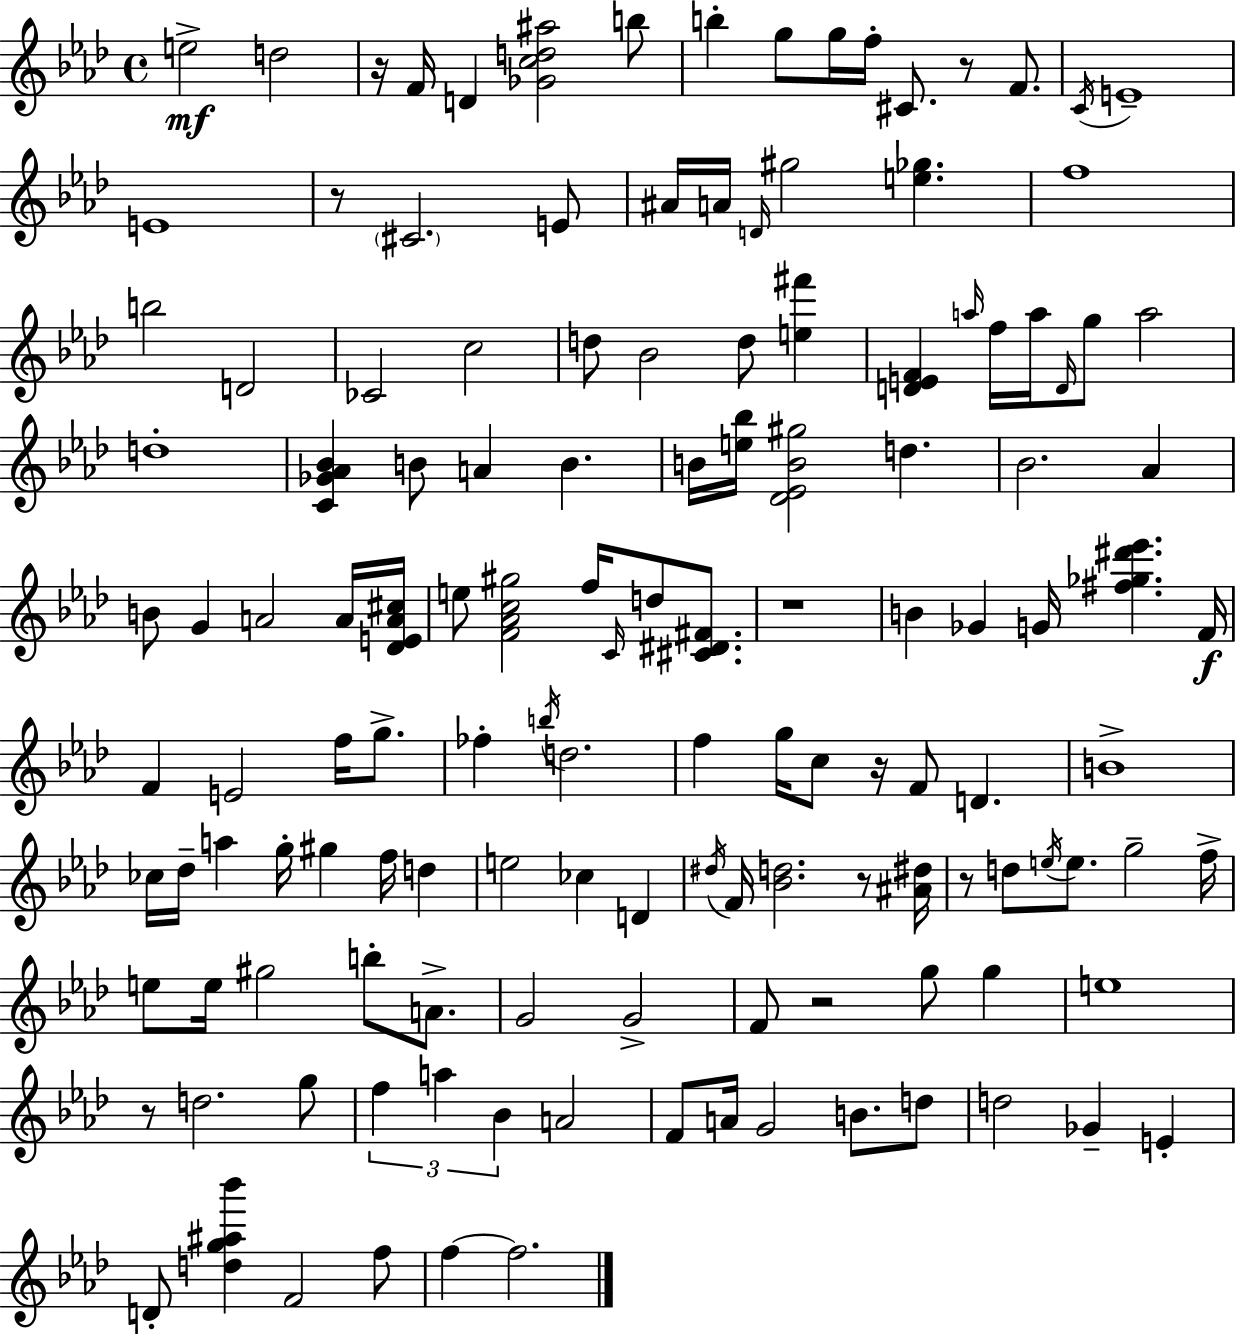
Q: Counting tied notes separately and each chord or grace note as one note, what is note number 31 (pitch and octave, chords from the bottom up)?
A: [E5,F#6]